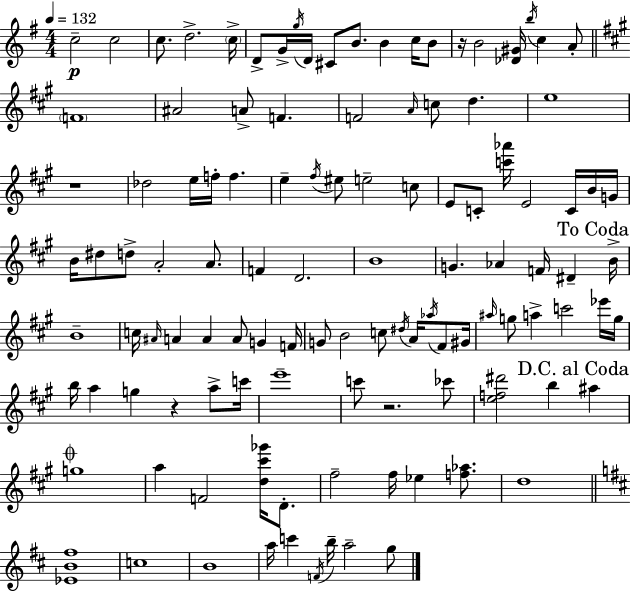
{
  \clef treble
  \numericTimeSignature
  \time 4/4
  \key g \major
  \tempo 4 = 132
  c''2--\p c''2 | c''8. d''2.-> \parenthesize c''16-> | d'8-> g'16-> \acciaccatura { g''16 } d'16 cis'8 b'8. b'4 c''16 b'8 | r16 b'2 <des' gis'>16 \acciaccatura { b''16 } c''4 a'8-. | \break \bar "||" \break \key a \major \parenthesize f'1 | ais'2 a'8-> f'4. | f'2 \grace { a'16 } c''8 d''4. | e''1 | \break r1 | des''2 e''16 f''16-. f''4. | e''4-- \acciaccatura { fis''16 } eis''8 e''2-- c''8 | e'8 c'8-. <c''' aes'''>16 e'2 c'16 b'16 g'16 | \break b'16 dis''8 d''8-> a'2-. a'8. | f'4 d'2. | b'1 | g'4. aes'4 f'16 dis'4-- b'16-> | \break \once \override Score.RehearsalMark.break-visibility = #begin-of-line-invisible \once \override Score.RehearsalMark.self-alignment-X = #RIGHT \mark "To Coda" b'1-- | c''16 \grace { ais'16 } a'4 a'4 a'8 g'4 f'16 | g'8 b'2 c''8 \acciaccatura { dis''16 } a'16 \acciaccatura { aes''16 } fis'8 gis'16 | \grace { ais''16 } g''8 a''4-> c'''2 ees'''16 g''16 | \break b''16 a''4 g''4 r4 a''8-> c'''16 | e'''1-- | c'''8 r2. ces'''8 | <e'' f'' dis'''>2 b''4 ais''4 | \break \once \override Score.RehearsalMark.break-visibility = #begin-of-line-invisible \once \override Score.RehearsalMark.self-alignment-X = #RIGHT \mark "D.C. al Coda" <>^\markup { \musicglyph "scripts.coda" } g''1 | a''4 f'2 <d'' cis''' ges'''>16 d'8.-. | fis''2-- fis''16 ees''4 <f'' aes''>8. | d''1 | \break \bar "||" \break \key d \major <ees' b' fis''>1 | c''1 | b'1 | a''16 c'''4 \acciaccatura { f'16 } b''16-- a''2-- g''8 | \break \bar "|."
}